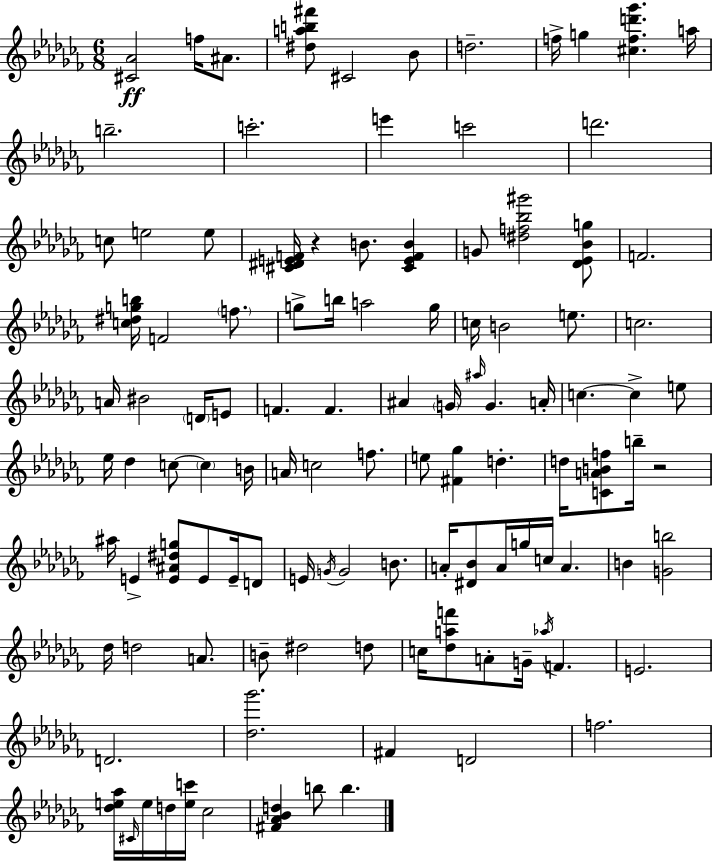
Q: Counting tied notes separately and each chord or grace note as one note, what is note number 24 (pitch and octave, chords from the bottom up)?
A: [D#5,F5,Bb5,G#6]